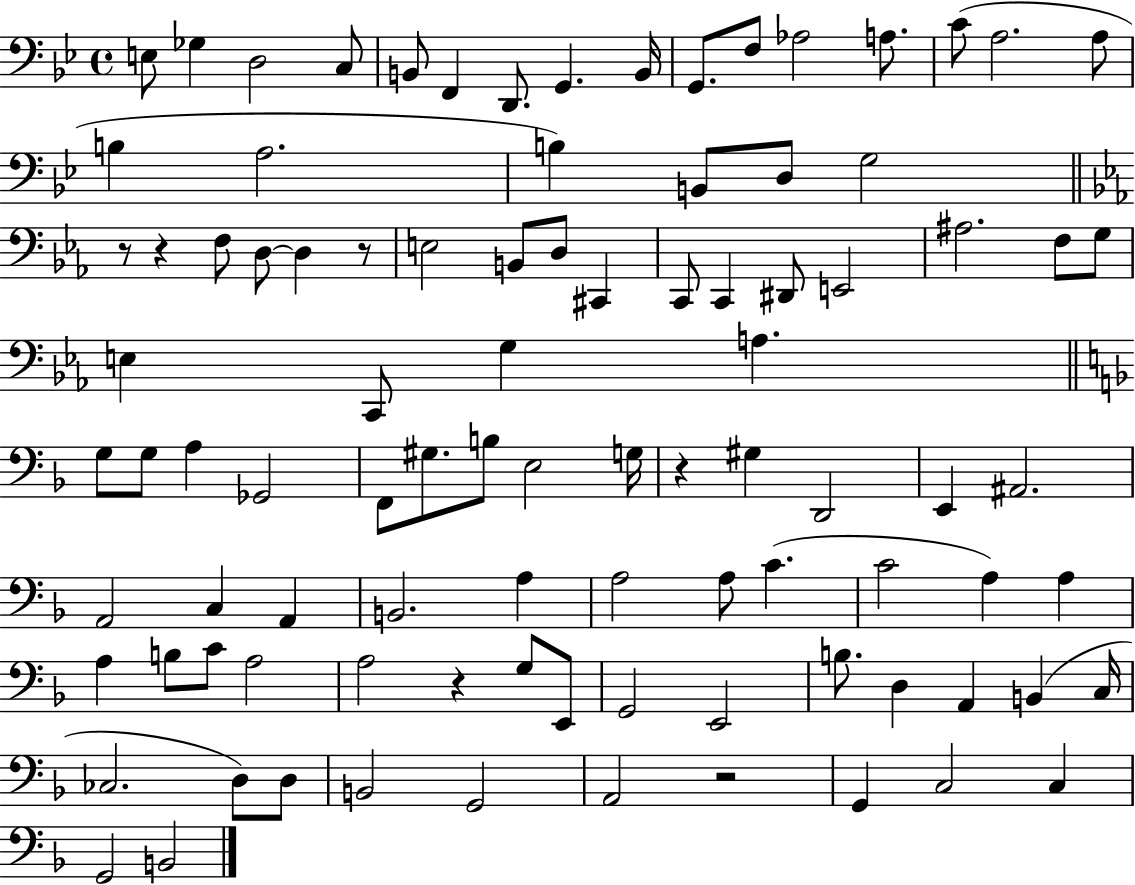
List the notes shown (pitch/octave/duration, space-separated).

E3/e Gb3/q D3/h C3/e B2/e F2/q D2/e. G2/q. B2/s G2/e. F3/e Ab3/h A3/e. C4/e A3/h. A3/e B3/q A3/h. B3/q B2/e D3/e G3/h R/e R/q F3/e D3/e D3/q R/e E3/h B2/e D3/e C#2/q C2/e C2/q D#2/e E2/h A#3/h. F3/e G3/e E3/q C2/e G3/q A3/q. G3/e G3/e A3/q Gb2/h F2/e G#3/e. B3/e E3/h G3/s R/q G#3/q D2/h E2/q A#2/h. A2/h C3/q A2/q B2/h. A3/q A3/h A3/e C4/q. C4/h A3/q A3/q A3/q B3/e C4/e A3/h A3/h R/q G3/e E2/e G2/h E2/h B3/e. D3/q A2/q B2/q C3/s Cb3/h. D3/e D3/e B2/h G2/h A2/h R/h G2/q C3/h C3/q G2/h B2/h